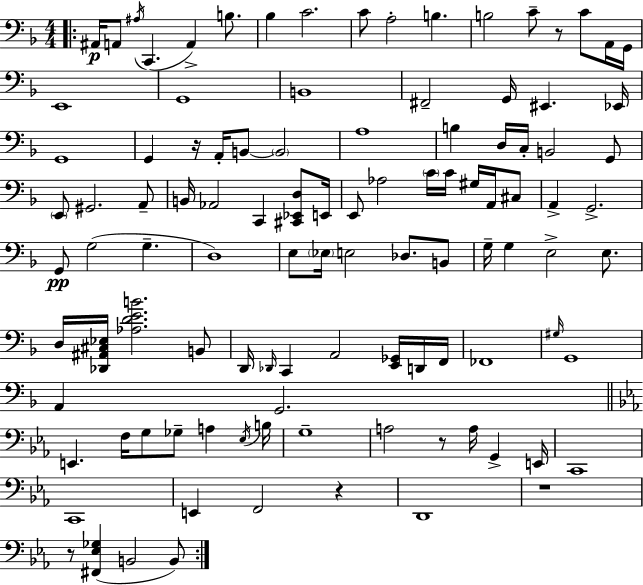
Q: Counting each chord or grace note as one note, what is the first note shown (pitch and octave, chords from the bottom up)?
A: A#2